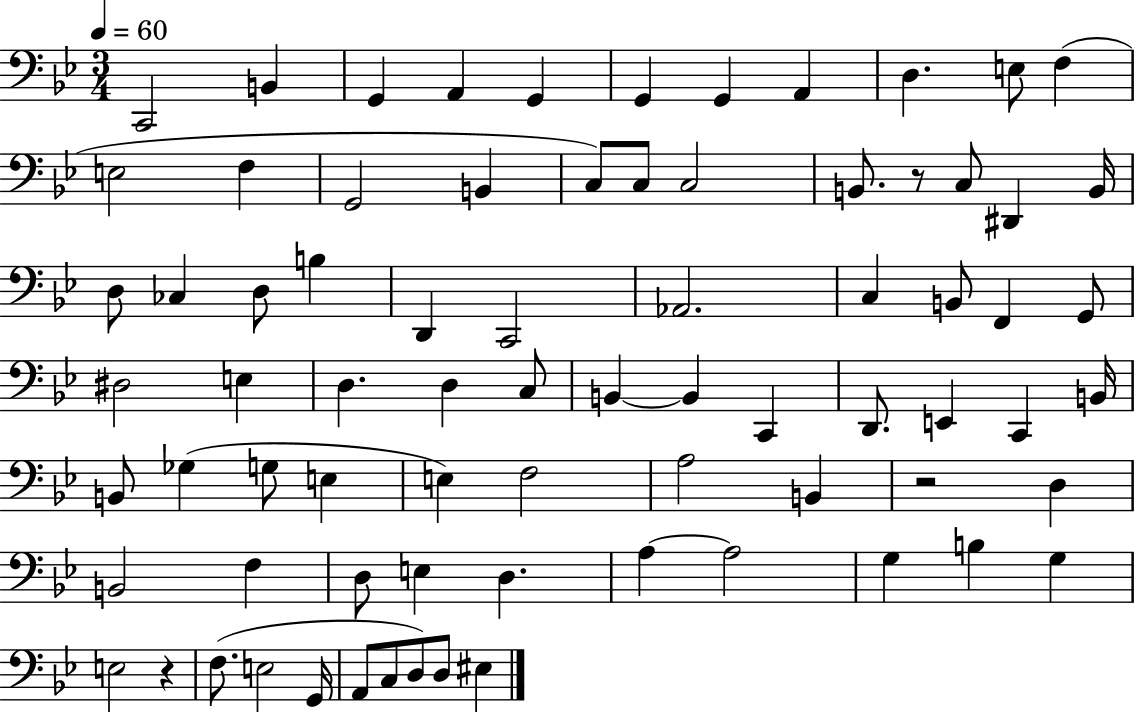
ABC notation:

X:1
T:
M:3/4
L:1/8
Q:1/4=60
K:Bb clef=bass
C,,4 =B,,2 | G,,2 A,,2 G,,2 | G,,2 G,,2 A,,2 | D,3 =E, (F,2 |
=E,4 F,2 | G,,4 =B,,2 | C,) C, C,4 | =B,,3/2 z C, ^D,,2 =B,,/2 |
D, _C,2 D, =B,2 | D,,2 C,,4 | _A,,6 | C,2 =B,, F,,2 G,, |
^D,4 =E,2 | D,3 D,2 C, | =B,,2- =B,,2 C,,2 | D,,3/2 =E,,2 C,,2 =B,,/2 |
=B,, (_G,2 =G, =E,2 | =E,2) F,4 | A,4 =B,,2 | z4 D,2 |
=B,,4 F,2 | D, =E,2 D,3 | A,2- A,4 | G,2 =B,2 G,2 |
=E,4 z2 | (F,3/2 =E,4 G,,/2 | A,, C, D,) D, ^E,2 |]